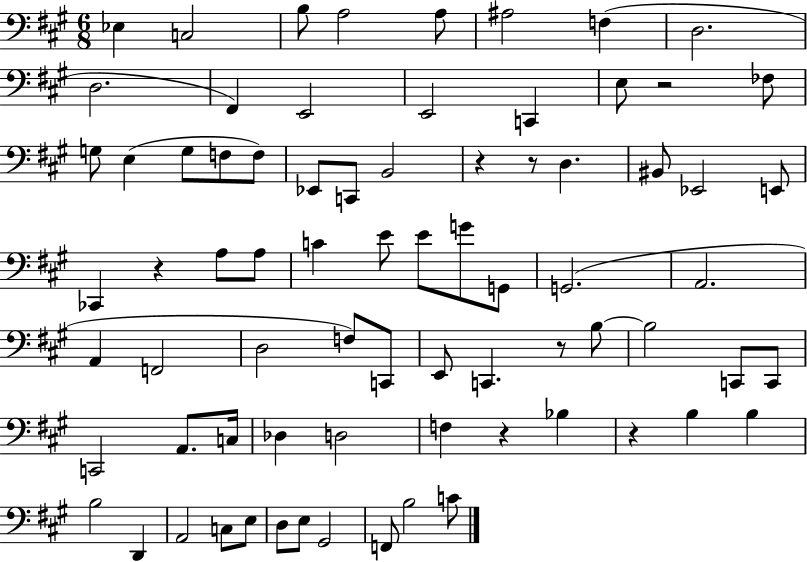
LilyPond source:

{
  \clef bass
  \numericTimeSignature
  \time 6/8
  \key a \major
  ees4 c2 | b8 a2 a8 | ais2 f4( | d2. | \break d2. | fis,4) e,2 | e,2 c,4 | e8 r2 fes8 | \break g8 e4( g8 f8 f8) | ees,8 c,8 b,2 | r4 r8 d4. | bis,8 ees,2 e,8 | \break ces,4 r4 a8 a8 | c'4 e'8 e'8 g'8 g,8 | g,2.( | a,2. | \break a,4 f,2 | d2 f8) c,8 | e,8 c,4. r8 b8~ | b2 c,8 c,8 | \break c,2 a,8. c16 | des4 d2 | f4 r4 bes4 | r4 b4 b4 | \break b2 d,4 | a,2 c8 e8 | d8 e8 gis,2 | f,8 b2 c'8 | \break \bar "|."
}